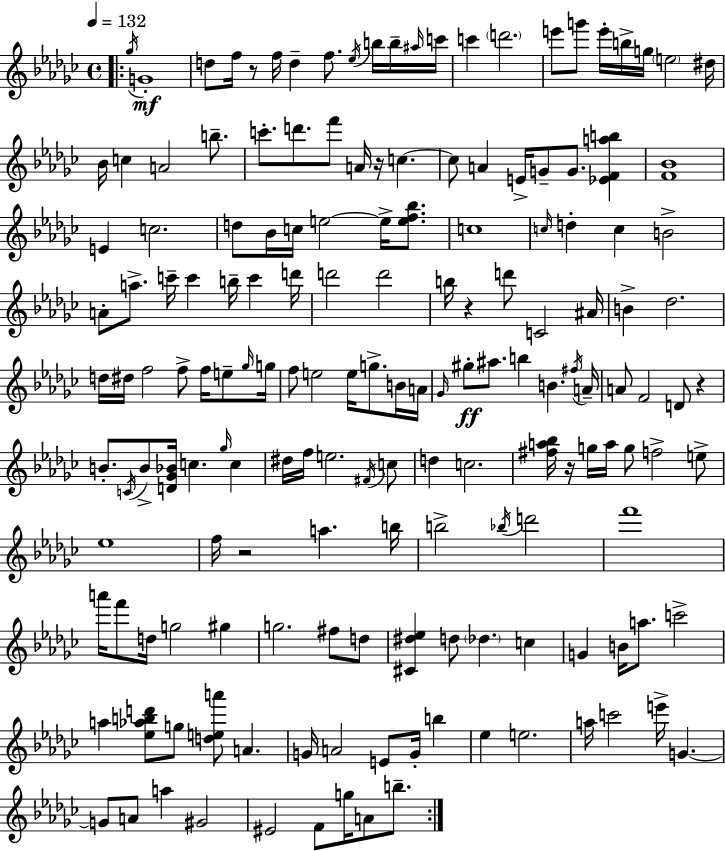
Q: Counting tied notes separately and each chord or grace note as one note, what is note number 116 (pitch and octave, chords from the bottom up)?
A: D6